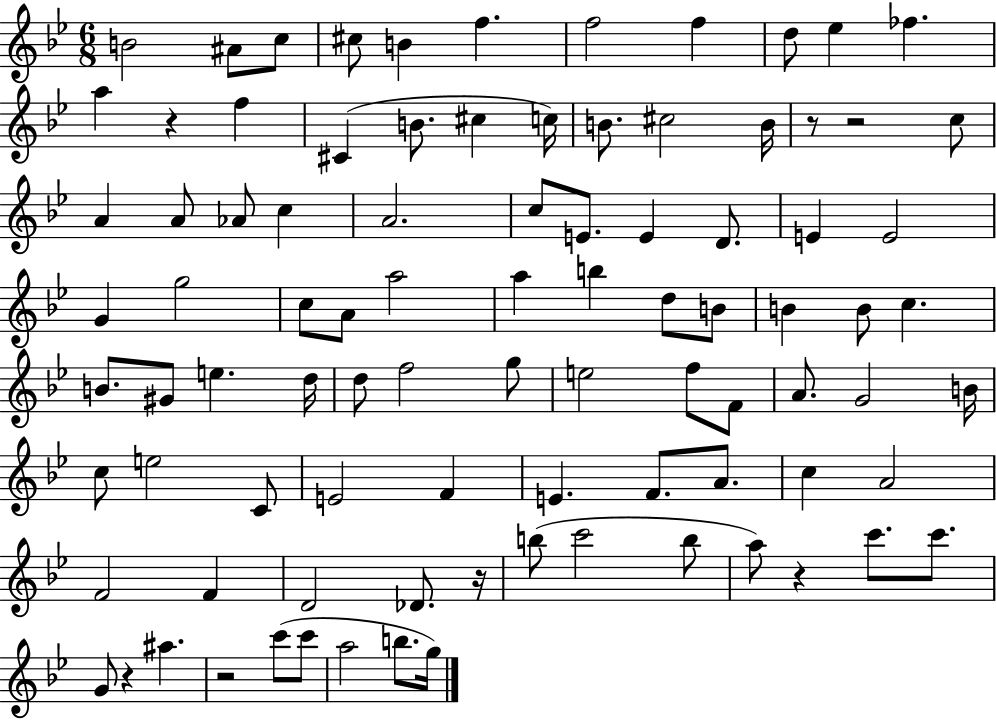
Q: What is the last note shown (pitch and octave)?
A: G5